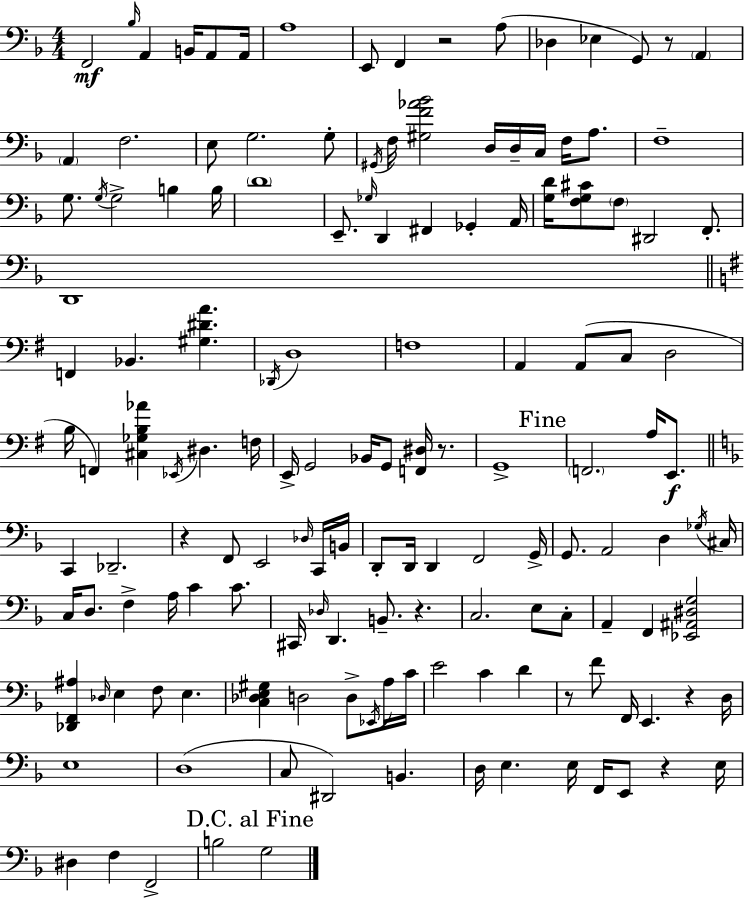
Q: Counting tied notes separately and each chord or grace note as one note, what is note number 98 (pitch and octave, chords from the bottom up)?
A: B2